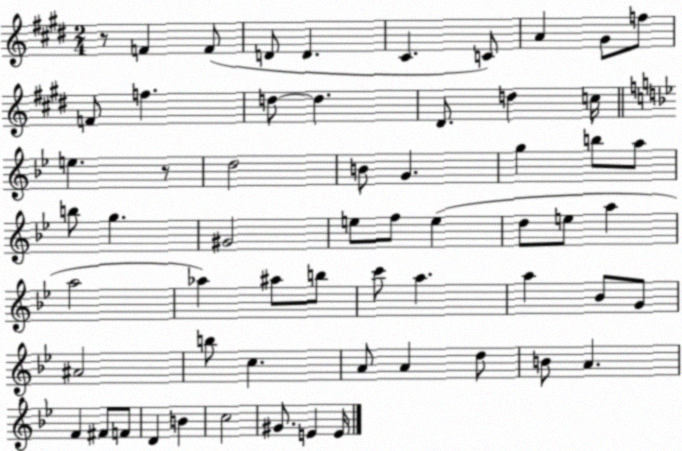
X:1
T:
M:2/4
L:1/8
K:E
z =F2 (=F | =D =D3 | C3 =C) | A2 G =f |
=F =f3 | =d- =d3 | D3/2 =d2 =c/2 ||
K:Gm
=e3 z | d4 | =B G3 | g2 =b a |
=b g3 | ^G4 | =e f (=e2 | d =e a2 |
a4 | _a2) ^a =b | c' a3 | a2 B G |
^A4 | =b c3 | A A2 d | =B A3 |
F2 ^F =F | D2 =B2 | c4 | ^G3/2 =E2 =E/2 |]